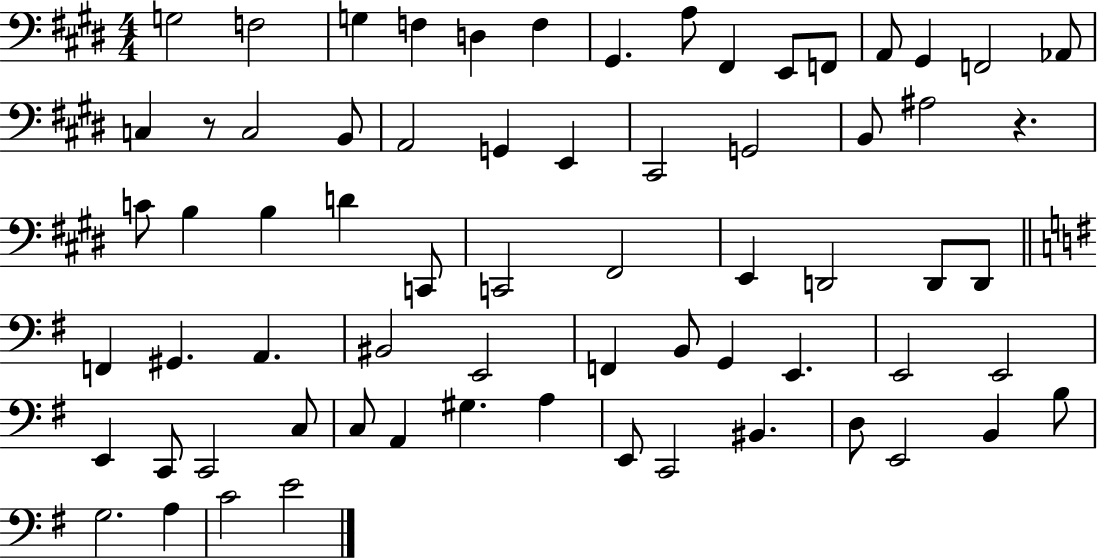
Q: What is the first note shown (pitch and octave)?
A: G3